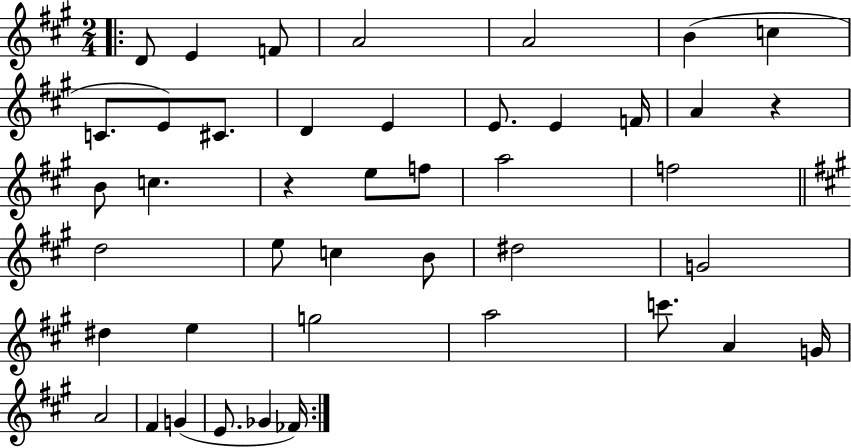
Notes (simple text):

D4/e E4/q F4/e A4/h A4/h B4/q C5/q C4/e. E4/e C#4/e. D4/q E4/q E4/e. E4/q F4/s A4/q R/q B4/e C5/q. R/q E5/e F5/e A5/h F5/h D5/h E5/e C5/q B4/e D#5/h G4/h D#5/q E5/q G5/h A5/h C6/e. A4/q G4/s A4/h F#4/q G4/q E4/e. Gb4/q Fb4/s